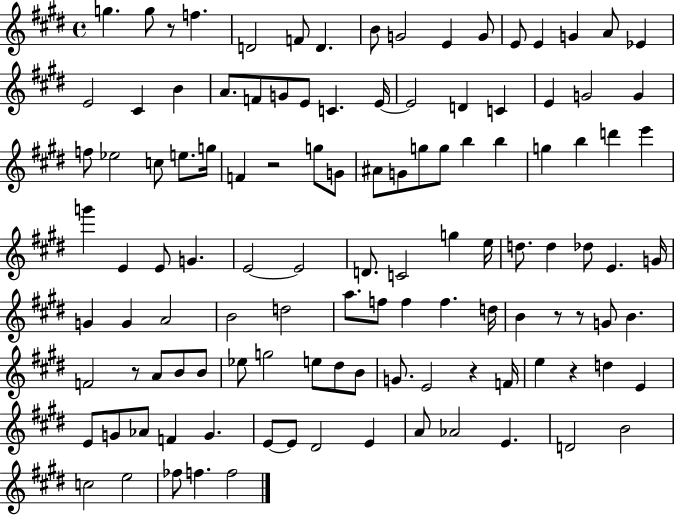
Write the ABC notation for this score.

X:1
T:
M:C
L:1/8
K:E
=g3 =g z =f3 | =D4 =F =D3 | B =G4 E2 =G | E E2 =G2 A _E2 |
E4 C2 B2 | A3/2 =F =G E =C3 E/2- | E4 =D2 =C2 | E2 =G4 =G2 |
=f _e4 =c =e3/2 =g/2 | =F2 z4 =g =G | ^A =G =g =g b2 b2 | =g2 b2 =d'2 e'2 |
=g'2 E2 E =G3 | E4- E4 | =D3/2 =C4 =g2 e/2 | =d3/2 =d2 _d E3 =G/2 |
=G2 =G2 A4 | B4 =d4 | a3/2 =f =f2 =f3 =d/2 | B2 z z =G B3 |
=F4 z A B B | _e =g4 =e d B | =G3/2 E4 z2 =F/2 | e2 z2 =d2 E2 |
E =G _A =F2 =G3 | E- E D4 E2 | A _A4 E3 | =D4 B4 |
=c4 e4 | _f =f3 =f4 |]